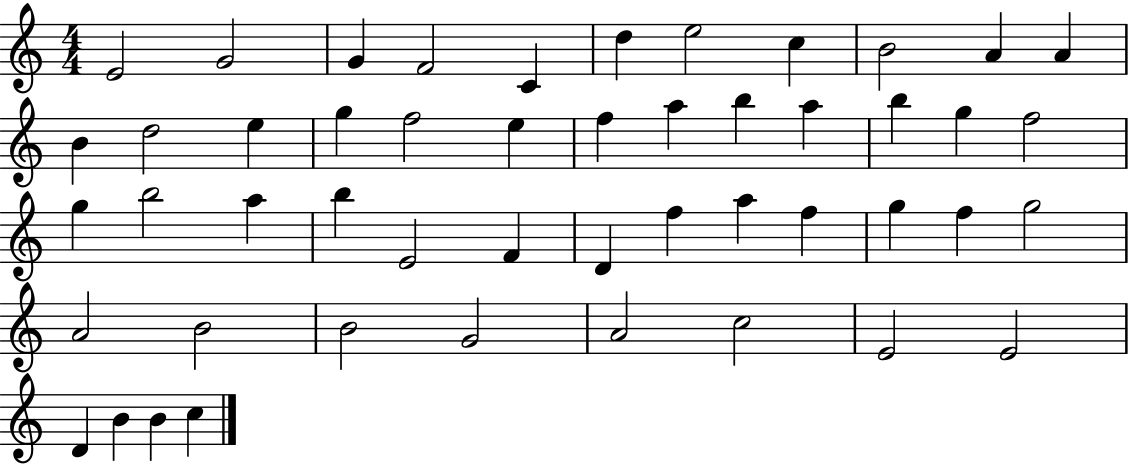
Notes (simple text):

E4/h G4/h G4/q F4/h C4/q D5/q E5/h C5/q B4/h A4/q A4/q B4/q D5/h E5/q G5/q F5/h E5/q F5/q A5/q B5/q A5/q B5/q G5/q F5/h G5/q B5/h A5/q B5/q E4/h F4/q D4/q F5/q A5/q F5/q G5/q F5/q G5/h A4/h B4/h B4/h G4/h A4/h C5/h E4/h E4/h D4/q B4/q B4/q C5/q